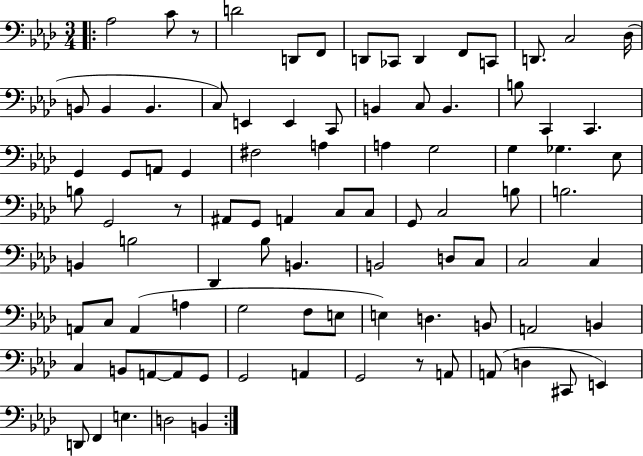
{
  \clef bass
  \numericTimeSignature
  \time 3/4
  \key aes \major
  \repeat volta 2 { \bar ".|:" aes2 c'8 r8 | d'2 d,8 f,8 | d,8 ces,8 d,4 f,8 c,8 | d,8. c2 des16( | \break b,8 b,4 b,4. | c8) e,4 e,4 c,8 | b,4 c8 b,4. | b8 c,4 c,4. | \break g,4 g,8 a,8 g,4 | fis2 a4 | a4 g2 | g4 ges4. ees8 | \break b8 g,2 r8 | ais,8 g,8 a,4 c8 c8 | g,8 c2 b8 | b2. | \break b,4 b2 | des,4 bes8 b,4. | b,2 d8 c8 | c2 c4 | \break a,8 c8 a,4( a4 | g2 f8 e8 | e4) d4. b,8 | a,2 b,4 | \break c4 b,8 a,8~ a,8 g,8 | g,2 a,4 | g,2 r8 a,8 | a,8( d4 cis,8 e,4) | \break d,8 f,4 e4. | d2 b,4 | }
}